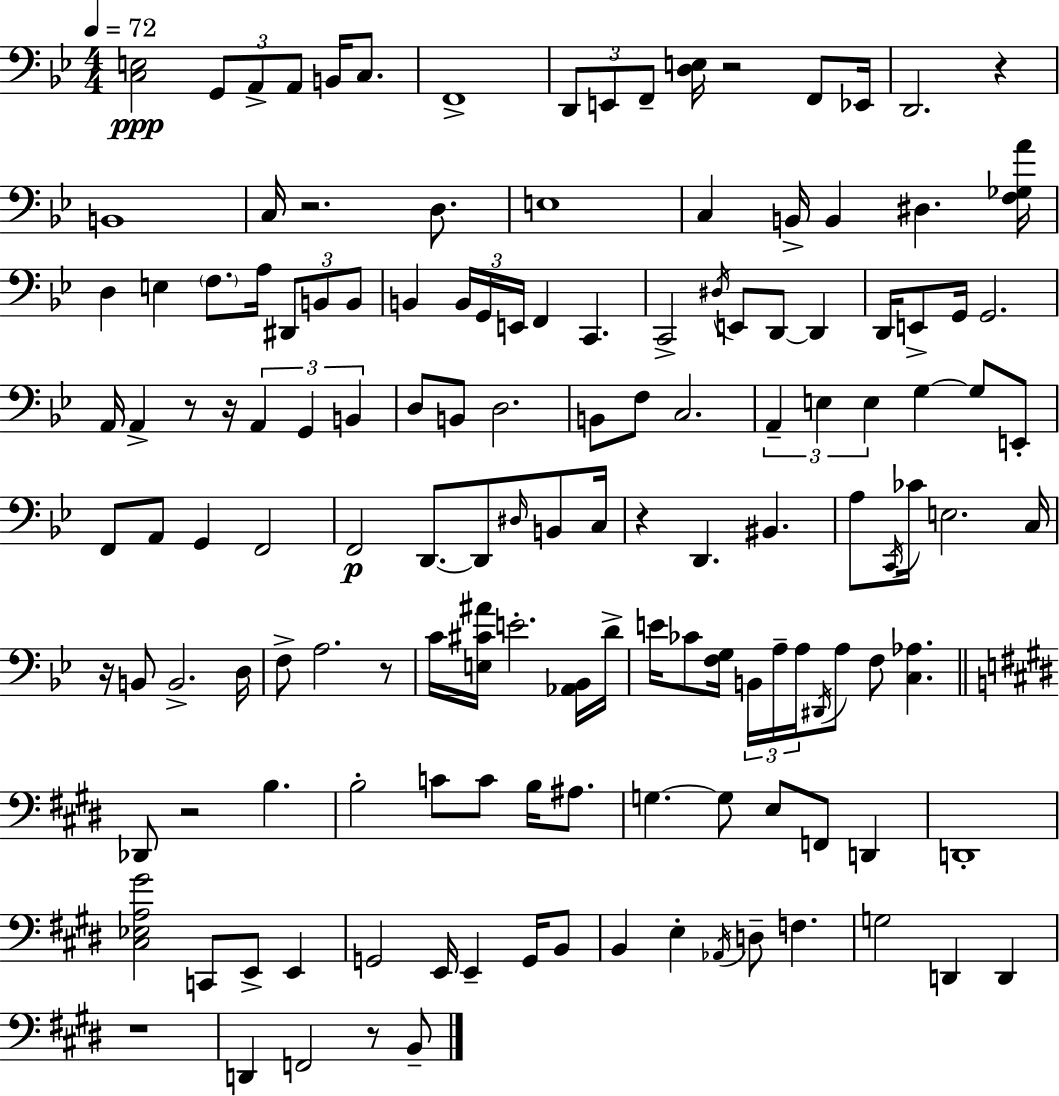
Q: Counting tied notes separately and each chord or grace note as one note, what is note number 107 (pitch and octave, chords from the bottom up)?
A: G3